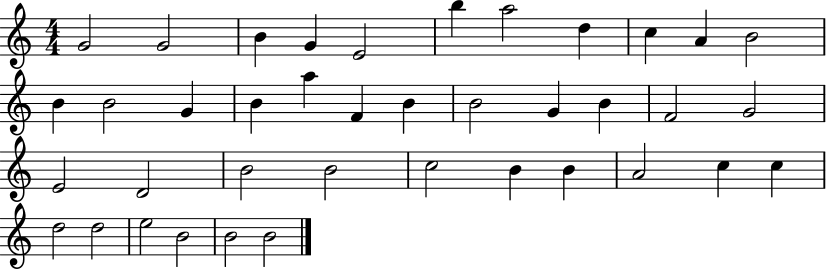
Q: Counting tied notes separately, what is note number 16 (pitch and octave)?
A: A5